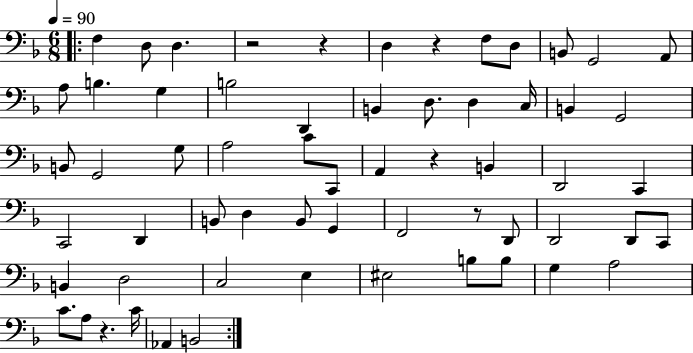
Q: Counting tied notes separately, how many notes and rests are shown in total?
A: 61